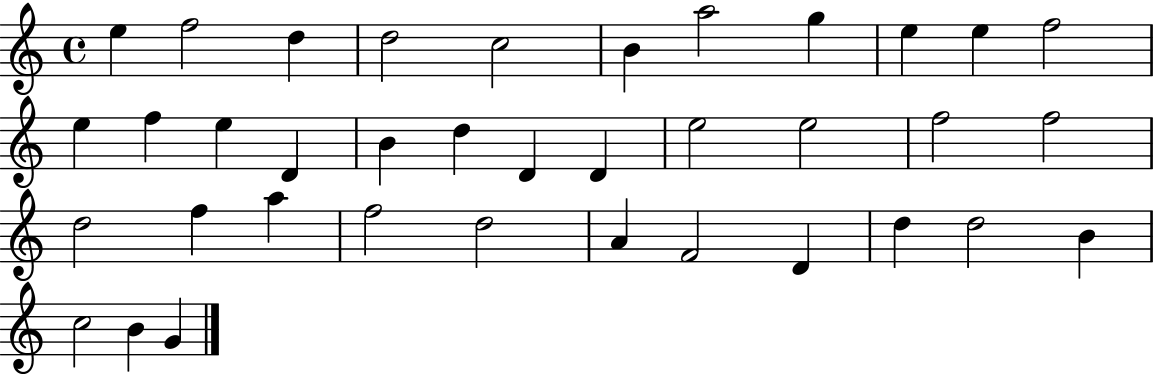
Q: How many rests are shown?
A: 0